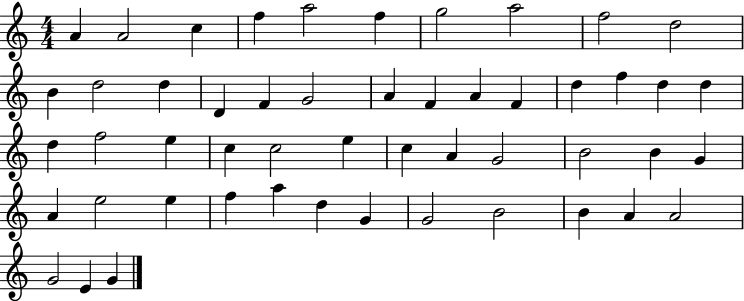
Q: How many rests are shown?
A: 0